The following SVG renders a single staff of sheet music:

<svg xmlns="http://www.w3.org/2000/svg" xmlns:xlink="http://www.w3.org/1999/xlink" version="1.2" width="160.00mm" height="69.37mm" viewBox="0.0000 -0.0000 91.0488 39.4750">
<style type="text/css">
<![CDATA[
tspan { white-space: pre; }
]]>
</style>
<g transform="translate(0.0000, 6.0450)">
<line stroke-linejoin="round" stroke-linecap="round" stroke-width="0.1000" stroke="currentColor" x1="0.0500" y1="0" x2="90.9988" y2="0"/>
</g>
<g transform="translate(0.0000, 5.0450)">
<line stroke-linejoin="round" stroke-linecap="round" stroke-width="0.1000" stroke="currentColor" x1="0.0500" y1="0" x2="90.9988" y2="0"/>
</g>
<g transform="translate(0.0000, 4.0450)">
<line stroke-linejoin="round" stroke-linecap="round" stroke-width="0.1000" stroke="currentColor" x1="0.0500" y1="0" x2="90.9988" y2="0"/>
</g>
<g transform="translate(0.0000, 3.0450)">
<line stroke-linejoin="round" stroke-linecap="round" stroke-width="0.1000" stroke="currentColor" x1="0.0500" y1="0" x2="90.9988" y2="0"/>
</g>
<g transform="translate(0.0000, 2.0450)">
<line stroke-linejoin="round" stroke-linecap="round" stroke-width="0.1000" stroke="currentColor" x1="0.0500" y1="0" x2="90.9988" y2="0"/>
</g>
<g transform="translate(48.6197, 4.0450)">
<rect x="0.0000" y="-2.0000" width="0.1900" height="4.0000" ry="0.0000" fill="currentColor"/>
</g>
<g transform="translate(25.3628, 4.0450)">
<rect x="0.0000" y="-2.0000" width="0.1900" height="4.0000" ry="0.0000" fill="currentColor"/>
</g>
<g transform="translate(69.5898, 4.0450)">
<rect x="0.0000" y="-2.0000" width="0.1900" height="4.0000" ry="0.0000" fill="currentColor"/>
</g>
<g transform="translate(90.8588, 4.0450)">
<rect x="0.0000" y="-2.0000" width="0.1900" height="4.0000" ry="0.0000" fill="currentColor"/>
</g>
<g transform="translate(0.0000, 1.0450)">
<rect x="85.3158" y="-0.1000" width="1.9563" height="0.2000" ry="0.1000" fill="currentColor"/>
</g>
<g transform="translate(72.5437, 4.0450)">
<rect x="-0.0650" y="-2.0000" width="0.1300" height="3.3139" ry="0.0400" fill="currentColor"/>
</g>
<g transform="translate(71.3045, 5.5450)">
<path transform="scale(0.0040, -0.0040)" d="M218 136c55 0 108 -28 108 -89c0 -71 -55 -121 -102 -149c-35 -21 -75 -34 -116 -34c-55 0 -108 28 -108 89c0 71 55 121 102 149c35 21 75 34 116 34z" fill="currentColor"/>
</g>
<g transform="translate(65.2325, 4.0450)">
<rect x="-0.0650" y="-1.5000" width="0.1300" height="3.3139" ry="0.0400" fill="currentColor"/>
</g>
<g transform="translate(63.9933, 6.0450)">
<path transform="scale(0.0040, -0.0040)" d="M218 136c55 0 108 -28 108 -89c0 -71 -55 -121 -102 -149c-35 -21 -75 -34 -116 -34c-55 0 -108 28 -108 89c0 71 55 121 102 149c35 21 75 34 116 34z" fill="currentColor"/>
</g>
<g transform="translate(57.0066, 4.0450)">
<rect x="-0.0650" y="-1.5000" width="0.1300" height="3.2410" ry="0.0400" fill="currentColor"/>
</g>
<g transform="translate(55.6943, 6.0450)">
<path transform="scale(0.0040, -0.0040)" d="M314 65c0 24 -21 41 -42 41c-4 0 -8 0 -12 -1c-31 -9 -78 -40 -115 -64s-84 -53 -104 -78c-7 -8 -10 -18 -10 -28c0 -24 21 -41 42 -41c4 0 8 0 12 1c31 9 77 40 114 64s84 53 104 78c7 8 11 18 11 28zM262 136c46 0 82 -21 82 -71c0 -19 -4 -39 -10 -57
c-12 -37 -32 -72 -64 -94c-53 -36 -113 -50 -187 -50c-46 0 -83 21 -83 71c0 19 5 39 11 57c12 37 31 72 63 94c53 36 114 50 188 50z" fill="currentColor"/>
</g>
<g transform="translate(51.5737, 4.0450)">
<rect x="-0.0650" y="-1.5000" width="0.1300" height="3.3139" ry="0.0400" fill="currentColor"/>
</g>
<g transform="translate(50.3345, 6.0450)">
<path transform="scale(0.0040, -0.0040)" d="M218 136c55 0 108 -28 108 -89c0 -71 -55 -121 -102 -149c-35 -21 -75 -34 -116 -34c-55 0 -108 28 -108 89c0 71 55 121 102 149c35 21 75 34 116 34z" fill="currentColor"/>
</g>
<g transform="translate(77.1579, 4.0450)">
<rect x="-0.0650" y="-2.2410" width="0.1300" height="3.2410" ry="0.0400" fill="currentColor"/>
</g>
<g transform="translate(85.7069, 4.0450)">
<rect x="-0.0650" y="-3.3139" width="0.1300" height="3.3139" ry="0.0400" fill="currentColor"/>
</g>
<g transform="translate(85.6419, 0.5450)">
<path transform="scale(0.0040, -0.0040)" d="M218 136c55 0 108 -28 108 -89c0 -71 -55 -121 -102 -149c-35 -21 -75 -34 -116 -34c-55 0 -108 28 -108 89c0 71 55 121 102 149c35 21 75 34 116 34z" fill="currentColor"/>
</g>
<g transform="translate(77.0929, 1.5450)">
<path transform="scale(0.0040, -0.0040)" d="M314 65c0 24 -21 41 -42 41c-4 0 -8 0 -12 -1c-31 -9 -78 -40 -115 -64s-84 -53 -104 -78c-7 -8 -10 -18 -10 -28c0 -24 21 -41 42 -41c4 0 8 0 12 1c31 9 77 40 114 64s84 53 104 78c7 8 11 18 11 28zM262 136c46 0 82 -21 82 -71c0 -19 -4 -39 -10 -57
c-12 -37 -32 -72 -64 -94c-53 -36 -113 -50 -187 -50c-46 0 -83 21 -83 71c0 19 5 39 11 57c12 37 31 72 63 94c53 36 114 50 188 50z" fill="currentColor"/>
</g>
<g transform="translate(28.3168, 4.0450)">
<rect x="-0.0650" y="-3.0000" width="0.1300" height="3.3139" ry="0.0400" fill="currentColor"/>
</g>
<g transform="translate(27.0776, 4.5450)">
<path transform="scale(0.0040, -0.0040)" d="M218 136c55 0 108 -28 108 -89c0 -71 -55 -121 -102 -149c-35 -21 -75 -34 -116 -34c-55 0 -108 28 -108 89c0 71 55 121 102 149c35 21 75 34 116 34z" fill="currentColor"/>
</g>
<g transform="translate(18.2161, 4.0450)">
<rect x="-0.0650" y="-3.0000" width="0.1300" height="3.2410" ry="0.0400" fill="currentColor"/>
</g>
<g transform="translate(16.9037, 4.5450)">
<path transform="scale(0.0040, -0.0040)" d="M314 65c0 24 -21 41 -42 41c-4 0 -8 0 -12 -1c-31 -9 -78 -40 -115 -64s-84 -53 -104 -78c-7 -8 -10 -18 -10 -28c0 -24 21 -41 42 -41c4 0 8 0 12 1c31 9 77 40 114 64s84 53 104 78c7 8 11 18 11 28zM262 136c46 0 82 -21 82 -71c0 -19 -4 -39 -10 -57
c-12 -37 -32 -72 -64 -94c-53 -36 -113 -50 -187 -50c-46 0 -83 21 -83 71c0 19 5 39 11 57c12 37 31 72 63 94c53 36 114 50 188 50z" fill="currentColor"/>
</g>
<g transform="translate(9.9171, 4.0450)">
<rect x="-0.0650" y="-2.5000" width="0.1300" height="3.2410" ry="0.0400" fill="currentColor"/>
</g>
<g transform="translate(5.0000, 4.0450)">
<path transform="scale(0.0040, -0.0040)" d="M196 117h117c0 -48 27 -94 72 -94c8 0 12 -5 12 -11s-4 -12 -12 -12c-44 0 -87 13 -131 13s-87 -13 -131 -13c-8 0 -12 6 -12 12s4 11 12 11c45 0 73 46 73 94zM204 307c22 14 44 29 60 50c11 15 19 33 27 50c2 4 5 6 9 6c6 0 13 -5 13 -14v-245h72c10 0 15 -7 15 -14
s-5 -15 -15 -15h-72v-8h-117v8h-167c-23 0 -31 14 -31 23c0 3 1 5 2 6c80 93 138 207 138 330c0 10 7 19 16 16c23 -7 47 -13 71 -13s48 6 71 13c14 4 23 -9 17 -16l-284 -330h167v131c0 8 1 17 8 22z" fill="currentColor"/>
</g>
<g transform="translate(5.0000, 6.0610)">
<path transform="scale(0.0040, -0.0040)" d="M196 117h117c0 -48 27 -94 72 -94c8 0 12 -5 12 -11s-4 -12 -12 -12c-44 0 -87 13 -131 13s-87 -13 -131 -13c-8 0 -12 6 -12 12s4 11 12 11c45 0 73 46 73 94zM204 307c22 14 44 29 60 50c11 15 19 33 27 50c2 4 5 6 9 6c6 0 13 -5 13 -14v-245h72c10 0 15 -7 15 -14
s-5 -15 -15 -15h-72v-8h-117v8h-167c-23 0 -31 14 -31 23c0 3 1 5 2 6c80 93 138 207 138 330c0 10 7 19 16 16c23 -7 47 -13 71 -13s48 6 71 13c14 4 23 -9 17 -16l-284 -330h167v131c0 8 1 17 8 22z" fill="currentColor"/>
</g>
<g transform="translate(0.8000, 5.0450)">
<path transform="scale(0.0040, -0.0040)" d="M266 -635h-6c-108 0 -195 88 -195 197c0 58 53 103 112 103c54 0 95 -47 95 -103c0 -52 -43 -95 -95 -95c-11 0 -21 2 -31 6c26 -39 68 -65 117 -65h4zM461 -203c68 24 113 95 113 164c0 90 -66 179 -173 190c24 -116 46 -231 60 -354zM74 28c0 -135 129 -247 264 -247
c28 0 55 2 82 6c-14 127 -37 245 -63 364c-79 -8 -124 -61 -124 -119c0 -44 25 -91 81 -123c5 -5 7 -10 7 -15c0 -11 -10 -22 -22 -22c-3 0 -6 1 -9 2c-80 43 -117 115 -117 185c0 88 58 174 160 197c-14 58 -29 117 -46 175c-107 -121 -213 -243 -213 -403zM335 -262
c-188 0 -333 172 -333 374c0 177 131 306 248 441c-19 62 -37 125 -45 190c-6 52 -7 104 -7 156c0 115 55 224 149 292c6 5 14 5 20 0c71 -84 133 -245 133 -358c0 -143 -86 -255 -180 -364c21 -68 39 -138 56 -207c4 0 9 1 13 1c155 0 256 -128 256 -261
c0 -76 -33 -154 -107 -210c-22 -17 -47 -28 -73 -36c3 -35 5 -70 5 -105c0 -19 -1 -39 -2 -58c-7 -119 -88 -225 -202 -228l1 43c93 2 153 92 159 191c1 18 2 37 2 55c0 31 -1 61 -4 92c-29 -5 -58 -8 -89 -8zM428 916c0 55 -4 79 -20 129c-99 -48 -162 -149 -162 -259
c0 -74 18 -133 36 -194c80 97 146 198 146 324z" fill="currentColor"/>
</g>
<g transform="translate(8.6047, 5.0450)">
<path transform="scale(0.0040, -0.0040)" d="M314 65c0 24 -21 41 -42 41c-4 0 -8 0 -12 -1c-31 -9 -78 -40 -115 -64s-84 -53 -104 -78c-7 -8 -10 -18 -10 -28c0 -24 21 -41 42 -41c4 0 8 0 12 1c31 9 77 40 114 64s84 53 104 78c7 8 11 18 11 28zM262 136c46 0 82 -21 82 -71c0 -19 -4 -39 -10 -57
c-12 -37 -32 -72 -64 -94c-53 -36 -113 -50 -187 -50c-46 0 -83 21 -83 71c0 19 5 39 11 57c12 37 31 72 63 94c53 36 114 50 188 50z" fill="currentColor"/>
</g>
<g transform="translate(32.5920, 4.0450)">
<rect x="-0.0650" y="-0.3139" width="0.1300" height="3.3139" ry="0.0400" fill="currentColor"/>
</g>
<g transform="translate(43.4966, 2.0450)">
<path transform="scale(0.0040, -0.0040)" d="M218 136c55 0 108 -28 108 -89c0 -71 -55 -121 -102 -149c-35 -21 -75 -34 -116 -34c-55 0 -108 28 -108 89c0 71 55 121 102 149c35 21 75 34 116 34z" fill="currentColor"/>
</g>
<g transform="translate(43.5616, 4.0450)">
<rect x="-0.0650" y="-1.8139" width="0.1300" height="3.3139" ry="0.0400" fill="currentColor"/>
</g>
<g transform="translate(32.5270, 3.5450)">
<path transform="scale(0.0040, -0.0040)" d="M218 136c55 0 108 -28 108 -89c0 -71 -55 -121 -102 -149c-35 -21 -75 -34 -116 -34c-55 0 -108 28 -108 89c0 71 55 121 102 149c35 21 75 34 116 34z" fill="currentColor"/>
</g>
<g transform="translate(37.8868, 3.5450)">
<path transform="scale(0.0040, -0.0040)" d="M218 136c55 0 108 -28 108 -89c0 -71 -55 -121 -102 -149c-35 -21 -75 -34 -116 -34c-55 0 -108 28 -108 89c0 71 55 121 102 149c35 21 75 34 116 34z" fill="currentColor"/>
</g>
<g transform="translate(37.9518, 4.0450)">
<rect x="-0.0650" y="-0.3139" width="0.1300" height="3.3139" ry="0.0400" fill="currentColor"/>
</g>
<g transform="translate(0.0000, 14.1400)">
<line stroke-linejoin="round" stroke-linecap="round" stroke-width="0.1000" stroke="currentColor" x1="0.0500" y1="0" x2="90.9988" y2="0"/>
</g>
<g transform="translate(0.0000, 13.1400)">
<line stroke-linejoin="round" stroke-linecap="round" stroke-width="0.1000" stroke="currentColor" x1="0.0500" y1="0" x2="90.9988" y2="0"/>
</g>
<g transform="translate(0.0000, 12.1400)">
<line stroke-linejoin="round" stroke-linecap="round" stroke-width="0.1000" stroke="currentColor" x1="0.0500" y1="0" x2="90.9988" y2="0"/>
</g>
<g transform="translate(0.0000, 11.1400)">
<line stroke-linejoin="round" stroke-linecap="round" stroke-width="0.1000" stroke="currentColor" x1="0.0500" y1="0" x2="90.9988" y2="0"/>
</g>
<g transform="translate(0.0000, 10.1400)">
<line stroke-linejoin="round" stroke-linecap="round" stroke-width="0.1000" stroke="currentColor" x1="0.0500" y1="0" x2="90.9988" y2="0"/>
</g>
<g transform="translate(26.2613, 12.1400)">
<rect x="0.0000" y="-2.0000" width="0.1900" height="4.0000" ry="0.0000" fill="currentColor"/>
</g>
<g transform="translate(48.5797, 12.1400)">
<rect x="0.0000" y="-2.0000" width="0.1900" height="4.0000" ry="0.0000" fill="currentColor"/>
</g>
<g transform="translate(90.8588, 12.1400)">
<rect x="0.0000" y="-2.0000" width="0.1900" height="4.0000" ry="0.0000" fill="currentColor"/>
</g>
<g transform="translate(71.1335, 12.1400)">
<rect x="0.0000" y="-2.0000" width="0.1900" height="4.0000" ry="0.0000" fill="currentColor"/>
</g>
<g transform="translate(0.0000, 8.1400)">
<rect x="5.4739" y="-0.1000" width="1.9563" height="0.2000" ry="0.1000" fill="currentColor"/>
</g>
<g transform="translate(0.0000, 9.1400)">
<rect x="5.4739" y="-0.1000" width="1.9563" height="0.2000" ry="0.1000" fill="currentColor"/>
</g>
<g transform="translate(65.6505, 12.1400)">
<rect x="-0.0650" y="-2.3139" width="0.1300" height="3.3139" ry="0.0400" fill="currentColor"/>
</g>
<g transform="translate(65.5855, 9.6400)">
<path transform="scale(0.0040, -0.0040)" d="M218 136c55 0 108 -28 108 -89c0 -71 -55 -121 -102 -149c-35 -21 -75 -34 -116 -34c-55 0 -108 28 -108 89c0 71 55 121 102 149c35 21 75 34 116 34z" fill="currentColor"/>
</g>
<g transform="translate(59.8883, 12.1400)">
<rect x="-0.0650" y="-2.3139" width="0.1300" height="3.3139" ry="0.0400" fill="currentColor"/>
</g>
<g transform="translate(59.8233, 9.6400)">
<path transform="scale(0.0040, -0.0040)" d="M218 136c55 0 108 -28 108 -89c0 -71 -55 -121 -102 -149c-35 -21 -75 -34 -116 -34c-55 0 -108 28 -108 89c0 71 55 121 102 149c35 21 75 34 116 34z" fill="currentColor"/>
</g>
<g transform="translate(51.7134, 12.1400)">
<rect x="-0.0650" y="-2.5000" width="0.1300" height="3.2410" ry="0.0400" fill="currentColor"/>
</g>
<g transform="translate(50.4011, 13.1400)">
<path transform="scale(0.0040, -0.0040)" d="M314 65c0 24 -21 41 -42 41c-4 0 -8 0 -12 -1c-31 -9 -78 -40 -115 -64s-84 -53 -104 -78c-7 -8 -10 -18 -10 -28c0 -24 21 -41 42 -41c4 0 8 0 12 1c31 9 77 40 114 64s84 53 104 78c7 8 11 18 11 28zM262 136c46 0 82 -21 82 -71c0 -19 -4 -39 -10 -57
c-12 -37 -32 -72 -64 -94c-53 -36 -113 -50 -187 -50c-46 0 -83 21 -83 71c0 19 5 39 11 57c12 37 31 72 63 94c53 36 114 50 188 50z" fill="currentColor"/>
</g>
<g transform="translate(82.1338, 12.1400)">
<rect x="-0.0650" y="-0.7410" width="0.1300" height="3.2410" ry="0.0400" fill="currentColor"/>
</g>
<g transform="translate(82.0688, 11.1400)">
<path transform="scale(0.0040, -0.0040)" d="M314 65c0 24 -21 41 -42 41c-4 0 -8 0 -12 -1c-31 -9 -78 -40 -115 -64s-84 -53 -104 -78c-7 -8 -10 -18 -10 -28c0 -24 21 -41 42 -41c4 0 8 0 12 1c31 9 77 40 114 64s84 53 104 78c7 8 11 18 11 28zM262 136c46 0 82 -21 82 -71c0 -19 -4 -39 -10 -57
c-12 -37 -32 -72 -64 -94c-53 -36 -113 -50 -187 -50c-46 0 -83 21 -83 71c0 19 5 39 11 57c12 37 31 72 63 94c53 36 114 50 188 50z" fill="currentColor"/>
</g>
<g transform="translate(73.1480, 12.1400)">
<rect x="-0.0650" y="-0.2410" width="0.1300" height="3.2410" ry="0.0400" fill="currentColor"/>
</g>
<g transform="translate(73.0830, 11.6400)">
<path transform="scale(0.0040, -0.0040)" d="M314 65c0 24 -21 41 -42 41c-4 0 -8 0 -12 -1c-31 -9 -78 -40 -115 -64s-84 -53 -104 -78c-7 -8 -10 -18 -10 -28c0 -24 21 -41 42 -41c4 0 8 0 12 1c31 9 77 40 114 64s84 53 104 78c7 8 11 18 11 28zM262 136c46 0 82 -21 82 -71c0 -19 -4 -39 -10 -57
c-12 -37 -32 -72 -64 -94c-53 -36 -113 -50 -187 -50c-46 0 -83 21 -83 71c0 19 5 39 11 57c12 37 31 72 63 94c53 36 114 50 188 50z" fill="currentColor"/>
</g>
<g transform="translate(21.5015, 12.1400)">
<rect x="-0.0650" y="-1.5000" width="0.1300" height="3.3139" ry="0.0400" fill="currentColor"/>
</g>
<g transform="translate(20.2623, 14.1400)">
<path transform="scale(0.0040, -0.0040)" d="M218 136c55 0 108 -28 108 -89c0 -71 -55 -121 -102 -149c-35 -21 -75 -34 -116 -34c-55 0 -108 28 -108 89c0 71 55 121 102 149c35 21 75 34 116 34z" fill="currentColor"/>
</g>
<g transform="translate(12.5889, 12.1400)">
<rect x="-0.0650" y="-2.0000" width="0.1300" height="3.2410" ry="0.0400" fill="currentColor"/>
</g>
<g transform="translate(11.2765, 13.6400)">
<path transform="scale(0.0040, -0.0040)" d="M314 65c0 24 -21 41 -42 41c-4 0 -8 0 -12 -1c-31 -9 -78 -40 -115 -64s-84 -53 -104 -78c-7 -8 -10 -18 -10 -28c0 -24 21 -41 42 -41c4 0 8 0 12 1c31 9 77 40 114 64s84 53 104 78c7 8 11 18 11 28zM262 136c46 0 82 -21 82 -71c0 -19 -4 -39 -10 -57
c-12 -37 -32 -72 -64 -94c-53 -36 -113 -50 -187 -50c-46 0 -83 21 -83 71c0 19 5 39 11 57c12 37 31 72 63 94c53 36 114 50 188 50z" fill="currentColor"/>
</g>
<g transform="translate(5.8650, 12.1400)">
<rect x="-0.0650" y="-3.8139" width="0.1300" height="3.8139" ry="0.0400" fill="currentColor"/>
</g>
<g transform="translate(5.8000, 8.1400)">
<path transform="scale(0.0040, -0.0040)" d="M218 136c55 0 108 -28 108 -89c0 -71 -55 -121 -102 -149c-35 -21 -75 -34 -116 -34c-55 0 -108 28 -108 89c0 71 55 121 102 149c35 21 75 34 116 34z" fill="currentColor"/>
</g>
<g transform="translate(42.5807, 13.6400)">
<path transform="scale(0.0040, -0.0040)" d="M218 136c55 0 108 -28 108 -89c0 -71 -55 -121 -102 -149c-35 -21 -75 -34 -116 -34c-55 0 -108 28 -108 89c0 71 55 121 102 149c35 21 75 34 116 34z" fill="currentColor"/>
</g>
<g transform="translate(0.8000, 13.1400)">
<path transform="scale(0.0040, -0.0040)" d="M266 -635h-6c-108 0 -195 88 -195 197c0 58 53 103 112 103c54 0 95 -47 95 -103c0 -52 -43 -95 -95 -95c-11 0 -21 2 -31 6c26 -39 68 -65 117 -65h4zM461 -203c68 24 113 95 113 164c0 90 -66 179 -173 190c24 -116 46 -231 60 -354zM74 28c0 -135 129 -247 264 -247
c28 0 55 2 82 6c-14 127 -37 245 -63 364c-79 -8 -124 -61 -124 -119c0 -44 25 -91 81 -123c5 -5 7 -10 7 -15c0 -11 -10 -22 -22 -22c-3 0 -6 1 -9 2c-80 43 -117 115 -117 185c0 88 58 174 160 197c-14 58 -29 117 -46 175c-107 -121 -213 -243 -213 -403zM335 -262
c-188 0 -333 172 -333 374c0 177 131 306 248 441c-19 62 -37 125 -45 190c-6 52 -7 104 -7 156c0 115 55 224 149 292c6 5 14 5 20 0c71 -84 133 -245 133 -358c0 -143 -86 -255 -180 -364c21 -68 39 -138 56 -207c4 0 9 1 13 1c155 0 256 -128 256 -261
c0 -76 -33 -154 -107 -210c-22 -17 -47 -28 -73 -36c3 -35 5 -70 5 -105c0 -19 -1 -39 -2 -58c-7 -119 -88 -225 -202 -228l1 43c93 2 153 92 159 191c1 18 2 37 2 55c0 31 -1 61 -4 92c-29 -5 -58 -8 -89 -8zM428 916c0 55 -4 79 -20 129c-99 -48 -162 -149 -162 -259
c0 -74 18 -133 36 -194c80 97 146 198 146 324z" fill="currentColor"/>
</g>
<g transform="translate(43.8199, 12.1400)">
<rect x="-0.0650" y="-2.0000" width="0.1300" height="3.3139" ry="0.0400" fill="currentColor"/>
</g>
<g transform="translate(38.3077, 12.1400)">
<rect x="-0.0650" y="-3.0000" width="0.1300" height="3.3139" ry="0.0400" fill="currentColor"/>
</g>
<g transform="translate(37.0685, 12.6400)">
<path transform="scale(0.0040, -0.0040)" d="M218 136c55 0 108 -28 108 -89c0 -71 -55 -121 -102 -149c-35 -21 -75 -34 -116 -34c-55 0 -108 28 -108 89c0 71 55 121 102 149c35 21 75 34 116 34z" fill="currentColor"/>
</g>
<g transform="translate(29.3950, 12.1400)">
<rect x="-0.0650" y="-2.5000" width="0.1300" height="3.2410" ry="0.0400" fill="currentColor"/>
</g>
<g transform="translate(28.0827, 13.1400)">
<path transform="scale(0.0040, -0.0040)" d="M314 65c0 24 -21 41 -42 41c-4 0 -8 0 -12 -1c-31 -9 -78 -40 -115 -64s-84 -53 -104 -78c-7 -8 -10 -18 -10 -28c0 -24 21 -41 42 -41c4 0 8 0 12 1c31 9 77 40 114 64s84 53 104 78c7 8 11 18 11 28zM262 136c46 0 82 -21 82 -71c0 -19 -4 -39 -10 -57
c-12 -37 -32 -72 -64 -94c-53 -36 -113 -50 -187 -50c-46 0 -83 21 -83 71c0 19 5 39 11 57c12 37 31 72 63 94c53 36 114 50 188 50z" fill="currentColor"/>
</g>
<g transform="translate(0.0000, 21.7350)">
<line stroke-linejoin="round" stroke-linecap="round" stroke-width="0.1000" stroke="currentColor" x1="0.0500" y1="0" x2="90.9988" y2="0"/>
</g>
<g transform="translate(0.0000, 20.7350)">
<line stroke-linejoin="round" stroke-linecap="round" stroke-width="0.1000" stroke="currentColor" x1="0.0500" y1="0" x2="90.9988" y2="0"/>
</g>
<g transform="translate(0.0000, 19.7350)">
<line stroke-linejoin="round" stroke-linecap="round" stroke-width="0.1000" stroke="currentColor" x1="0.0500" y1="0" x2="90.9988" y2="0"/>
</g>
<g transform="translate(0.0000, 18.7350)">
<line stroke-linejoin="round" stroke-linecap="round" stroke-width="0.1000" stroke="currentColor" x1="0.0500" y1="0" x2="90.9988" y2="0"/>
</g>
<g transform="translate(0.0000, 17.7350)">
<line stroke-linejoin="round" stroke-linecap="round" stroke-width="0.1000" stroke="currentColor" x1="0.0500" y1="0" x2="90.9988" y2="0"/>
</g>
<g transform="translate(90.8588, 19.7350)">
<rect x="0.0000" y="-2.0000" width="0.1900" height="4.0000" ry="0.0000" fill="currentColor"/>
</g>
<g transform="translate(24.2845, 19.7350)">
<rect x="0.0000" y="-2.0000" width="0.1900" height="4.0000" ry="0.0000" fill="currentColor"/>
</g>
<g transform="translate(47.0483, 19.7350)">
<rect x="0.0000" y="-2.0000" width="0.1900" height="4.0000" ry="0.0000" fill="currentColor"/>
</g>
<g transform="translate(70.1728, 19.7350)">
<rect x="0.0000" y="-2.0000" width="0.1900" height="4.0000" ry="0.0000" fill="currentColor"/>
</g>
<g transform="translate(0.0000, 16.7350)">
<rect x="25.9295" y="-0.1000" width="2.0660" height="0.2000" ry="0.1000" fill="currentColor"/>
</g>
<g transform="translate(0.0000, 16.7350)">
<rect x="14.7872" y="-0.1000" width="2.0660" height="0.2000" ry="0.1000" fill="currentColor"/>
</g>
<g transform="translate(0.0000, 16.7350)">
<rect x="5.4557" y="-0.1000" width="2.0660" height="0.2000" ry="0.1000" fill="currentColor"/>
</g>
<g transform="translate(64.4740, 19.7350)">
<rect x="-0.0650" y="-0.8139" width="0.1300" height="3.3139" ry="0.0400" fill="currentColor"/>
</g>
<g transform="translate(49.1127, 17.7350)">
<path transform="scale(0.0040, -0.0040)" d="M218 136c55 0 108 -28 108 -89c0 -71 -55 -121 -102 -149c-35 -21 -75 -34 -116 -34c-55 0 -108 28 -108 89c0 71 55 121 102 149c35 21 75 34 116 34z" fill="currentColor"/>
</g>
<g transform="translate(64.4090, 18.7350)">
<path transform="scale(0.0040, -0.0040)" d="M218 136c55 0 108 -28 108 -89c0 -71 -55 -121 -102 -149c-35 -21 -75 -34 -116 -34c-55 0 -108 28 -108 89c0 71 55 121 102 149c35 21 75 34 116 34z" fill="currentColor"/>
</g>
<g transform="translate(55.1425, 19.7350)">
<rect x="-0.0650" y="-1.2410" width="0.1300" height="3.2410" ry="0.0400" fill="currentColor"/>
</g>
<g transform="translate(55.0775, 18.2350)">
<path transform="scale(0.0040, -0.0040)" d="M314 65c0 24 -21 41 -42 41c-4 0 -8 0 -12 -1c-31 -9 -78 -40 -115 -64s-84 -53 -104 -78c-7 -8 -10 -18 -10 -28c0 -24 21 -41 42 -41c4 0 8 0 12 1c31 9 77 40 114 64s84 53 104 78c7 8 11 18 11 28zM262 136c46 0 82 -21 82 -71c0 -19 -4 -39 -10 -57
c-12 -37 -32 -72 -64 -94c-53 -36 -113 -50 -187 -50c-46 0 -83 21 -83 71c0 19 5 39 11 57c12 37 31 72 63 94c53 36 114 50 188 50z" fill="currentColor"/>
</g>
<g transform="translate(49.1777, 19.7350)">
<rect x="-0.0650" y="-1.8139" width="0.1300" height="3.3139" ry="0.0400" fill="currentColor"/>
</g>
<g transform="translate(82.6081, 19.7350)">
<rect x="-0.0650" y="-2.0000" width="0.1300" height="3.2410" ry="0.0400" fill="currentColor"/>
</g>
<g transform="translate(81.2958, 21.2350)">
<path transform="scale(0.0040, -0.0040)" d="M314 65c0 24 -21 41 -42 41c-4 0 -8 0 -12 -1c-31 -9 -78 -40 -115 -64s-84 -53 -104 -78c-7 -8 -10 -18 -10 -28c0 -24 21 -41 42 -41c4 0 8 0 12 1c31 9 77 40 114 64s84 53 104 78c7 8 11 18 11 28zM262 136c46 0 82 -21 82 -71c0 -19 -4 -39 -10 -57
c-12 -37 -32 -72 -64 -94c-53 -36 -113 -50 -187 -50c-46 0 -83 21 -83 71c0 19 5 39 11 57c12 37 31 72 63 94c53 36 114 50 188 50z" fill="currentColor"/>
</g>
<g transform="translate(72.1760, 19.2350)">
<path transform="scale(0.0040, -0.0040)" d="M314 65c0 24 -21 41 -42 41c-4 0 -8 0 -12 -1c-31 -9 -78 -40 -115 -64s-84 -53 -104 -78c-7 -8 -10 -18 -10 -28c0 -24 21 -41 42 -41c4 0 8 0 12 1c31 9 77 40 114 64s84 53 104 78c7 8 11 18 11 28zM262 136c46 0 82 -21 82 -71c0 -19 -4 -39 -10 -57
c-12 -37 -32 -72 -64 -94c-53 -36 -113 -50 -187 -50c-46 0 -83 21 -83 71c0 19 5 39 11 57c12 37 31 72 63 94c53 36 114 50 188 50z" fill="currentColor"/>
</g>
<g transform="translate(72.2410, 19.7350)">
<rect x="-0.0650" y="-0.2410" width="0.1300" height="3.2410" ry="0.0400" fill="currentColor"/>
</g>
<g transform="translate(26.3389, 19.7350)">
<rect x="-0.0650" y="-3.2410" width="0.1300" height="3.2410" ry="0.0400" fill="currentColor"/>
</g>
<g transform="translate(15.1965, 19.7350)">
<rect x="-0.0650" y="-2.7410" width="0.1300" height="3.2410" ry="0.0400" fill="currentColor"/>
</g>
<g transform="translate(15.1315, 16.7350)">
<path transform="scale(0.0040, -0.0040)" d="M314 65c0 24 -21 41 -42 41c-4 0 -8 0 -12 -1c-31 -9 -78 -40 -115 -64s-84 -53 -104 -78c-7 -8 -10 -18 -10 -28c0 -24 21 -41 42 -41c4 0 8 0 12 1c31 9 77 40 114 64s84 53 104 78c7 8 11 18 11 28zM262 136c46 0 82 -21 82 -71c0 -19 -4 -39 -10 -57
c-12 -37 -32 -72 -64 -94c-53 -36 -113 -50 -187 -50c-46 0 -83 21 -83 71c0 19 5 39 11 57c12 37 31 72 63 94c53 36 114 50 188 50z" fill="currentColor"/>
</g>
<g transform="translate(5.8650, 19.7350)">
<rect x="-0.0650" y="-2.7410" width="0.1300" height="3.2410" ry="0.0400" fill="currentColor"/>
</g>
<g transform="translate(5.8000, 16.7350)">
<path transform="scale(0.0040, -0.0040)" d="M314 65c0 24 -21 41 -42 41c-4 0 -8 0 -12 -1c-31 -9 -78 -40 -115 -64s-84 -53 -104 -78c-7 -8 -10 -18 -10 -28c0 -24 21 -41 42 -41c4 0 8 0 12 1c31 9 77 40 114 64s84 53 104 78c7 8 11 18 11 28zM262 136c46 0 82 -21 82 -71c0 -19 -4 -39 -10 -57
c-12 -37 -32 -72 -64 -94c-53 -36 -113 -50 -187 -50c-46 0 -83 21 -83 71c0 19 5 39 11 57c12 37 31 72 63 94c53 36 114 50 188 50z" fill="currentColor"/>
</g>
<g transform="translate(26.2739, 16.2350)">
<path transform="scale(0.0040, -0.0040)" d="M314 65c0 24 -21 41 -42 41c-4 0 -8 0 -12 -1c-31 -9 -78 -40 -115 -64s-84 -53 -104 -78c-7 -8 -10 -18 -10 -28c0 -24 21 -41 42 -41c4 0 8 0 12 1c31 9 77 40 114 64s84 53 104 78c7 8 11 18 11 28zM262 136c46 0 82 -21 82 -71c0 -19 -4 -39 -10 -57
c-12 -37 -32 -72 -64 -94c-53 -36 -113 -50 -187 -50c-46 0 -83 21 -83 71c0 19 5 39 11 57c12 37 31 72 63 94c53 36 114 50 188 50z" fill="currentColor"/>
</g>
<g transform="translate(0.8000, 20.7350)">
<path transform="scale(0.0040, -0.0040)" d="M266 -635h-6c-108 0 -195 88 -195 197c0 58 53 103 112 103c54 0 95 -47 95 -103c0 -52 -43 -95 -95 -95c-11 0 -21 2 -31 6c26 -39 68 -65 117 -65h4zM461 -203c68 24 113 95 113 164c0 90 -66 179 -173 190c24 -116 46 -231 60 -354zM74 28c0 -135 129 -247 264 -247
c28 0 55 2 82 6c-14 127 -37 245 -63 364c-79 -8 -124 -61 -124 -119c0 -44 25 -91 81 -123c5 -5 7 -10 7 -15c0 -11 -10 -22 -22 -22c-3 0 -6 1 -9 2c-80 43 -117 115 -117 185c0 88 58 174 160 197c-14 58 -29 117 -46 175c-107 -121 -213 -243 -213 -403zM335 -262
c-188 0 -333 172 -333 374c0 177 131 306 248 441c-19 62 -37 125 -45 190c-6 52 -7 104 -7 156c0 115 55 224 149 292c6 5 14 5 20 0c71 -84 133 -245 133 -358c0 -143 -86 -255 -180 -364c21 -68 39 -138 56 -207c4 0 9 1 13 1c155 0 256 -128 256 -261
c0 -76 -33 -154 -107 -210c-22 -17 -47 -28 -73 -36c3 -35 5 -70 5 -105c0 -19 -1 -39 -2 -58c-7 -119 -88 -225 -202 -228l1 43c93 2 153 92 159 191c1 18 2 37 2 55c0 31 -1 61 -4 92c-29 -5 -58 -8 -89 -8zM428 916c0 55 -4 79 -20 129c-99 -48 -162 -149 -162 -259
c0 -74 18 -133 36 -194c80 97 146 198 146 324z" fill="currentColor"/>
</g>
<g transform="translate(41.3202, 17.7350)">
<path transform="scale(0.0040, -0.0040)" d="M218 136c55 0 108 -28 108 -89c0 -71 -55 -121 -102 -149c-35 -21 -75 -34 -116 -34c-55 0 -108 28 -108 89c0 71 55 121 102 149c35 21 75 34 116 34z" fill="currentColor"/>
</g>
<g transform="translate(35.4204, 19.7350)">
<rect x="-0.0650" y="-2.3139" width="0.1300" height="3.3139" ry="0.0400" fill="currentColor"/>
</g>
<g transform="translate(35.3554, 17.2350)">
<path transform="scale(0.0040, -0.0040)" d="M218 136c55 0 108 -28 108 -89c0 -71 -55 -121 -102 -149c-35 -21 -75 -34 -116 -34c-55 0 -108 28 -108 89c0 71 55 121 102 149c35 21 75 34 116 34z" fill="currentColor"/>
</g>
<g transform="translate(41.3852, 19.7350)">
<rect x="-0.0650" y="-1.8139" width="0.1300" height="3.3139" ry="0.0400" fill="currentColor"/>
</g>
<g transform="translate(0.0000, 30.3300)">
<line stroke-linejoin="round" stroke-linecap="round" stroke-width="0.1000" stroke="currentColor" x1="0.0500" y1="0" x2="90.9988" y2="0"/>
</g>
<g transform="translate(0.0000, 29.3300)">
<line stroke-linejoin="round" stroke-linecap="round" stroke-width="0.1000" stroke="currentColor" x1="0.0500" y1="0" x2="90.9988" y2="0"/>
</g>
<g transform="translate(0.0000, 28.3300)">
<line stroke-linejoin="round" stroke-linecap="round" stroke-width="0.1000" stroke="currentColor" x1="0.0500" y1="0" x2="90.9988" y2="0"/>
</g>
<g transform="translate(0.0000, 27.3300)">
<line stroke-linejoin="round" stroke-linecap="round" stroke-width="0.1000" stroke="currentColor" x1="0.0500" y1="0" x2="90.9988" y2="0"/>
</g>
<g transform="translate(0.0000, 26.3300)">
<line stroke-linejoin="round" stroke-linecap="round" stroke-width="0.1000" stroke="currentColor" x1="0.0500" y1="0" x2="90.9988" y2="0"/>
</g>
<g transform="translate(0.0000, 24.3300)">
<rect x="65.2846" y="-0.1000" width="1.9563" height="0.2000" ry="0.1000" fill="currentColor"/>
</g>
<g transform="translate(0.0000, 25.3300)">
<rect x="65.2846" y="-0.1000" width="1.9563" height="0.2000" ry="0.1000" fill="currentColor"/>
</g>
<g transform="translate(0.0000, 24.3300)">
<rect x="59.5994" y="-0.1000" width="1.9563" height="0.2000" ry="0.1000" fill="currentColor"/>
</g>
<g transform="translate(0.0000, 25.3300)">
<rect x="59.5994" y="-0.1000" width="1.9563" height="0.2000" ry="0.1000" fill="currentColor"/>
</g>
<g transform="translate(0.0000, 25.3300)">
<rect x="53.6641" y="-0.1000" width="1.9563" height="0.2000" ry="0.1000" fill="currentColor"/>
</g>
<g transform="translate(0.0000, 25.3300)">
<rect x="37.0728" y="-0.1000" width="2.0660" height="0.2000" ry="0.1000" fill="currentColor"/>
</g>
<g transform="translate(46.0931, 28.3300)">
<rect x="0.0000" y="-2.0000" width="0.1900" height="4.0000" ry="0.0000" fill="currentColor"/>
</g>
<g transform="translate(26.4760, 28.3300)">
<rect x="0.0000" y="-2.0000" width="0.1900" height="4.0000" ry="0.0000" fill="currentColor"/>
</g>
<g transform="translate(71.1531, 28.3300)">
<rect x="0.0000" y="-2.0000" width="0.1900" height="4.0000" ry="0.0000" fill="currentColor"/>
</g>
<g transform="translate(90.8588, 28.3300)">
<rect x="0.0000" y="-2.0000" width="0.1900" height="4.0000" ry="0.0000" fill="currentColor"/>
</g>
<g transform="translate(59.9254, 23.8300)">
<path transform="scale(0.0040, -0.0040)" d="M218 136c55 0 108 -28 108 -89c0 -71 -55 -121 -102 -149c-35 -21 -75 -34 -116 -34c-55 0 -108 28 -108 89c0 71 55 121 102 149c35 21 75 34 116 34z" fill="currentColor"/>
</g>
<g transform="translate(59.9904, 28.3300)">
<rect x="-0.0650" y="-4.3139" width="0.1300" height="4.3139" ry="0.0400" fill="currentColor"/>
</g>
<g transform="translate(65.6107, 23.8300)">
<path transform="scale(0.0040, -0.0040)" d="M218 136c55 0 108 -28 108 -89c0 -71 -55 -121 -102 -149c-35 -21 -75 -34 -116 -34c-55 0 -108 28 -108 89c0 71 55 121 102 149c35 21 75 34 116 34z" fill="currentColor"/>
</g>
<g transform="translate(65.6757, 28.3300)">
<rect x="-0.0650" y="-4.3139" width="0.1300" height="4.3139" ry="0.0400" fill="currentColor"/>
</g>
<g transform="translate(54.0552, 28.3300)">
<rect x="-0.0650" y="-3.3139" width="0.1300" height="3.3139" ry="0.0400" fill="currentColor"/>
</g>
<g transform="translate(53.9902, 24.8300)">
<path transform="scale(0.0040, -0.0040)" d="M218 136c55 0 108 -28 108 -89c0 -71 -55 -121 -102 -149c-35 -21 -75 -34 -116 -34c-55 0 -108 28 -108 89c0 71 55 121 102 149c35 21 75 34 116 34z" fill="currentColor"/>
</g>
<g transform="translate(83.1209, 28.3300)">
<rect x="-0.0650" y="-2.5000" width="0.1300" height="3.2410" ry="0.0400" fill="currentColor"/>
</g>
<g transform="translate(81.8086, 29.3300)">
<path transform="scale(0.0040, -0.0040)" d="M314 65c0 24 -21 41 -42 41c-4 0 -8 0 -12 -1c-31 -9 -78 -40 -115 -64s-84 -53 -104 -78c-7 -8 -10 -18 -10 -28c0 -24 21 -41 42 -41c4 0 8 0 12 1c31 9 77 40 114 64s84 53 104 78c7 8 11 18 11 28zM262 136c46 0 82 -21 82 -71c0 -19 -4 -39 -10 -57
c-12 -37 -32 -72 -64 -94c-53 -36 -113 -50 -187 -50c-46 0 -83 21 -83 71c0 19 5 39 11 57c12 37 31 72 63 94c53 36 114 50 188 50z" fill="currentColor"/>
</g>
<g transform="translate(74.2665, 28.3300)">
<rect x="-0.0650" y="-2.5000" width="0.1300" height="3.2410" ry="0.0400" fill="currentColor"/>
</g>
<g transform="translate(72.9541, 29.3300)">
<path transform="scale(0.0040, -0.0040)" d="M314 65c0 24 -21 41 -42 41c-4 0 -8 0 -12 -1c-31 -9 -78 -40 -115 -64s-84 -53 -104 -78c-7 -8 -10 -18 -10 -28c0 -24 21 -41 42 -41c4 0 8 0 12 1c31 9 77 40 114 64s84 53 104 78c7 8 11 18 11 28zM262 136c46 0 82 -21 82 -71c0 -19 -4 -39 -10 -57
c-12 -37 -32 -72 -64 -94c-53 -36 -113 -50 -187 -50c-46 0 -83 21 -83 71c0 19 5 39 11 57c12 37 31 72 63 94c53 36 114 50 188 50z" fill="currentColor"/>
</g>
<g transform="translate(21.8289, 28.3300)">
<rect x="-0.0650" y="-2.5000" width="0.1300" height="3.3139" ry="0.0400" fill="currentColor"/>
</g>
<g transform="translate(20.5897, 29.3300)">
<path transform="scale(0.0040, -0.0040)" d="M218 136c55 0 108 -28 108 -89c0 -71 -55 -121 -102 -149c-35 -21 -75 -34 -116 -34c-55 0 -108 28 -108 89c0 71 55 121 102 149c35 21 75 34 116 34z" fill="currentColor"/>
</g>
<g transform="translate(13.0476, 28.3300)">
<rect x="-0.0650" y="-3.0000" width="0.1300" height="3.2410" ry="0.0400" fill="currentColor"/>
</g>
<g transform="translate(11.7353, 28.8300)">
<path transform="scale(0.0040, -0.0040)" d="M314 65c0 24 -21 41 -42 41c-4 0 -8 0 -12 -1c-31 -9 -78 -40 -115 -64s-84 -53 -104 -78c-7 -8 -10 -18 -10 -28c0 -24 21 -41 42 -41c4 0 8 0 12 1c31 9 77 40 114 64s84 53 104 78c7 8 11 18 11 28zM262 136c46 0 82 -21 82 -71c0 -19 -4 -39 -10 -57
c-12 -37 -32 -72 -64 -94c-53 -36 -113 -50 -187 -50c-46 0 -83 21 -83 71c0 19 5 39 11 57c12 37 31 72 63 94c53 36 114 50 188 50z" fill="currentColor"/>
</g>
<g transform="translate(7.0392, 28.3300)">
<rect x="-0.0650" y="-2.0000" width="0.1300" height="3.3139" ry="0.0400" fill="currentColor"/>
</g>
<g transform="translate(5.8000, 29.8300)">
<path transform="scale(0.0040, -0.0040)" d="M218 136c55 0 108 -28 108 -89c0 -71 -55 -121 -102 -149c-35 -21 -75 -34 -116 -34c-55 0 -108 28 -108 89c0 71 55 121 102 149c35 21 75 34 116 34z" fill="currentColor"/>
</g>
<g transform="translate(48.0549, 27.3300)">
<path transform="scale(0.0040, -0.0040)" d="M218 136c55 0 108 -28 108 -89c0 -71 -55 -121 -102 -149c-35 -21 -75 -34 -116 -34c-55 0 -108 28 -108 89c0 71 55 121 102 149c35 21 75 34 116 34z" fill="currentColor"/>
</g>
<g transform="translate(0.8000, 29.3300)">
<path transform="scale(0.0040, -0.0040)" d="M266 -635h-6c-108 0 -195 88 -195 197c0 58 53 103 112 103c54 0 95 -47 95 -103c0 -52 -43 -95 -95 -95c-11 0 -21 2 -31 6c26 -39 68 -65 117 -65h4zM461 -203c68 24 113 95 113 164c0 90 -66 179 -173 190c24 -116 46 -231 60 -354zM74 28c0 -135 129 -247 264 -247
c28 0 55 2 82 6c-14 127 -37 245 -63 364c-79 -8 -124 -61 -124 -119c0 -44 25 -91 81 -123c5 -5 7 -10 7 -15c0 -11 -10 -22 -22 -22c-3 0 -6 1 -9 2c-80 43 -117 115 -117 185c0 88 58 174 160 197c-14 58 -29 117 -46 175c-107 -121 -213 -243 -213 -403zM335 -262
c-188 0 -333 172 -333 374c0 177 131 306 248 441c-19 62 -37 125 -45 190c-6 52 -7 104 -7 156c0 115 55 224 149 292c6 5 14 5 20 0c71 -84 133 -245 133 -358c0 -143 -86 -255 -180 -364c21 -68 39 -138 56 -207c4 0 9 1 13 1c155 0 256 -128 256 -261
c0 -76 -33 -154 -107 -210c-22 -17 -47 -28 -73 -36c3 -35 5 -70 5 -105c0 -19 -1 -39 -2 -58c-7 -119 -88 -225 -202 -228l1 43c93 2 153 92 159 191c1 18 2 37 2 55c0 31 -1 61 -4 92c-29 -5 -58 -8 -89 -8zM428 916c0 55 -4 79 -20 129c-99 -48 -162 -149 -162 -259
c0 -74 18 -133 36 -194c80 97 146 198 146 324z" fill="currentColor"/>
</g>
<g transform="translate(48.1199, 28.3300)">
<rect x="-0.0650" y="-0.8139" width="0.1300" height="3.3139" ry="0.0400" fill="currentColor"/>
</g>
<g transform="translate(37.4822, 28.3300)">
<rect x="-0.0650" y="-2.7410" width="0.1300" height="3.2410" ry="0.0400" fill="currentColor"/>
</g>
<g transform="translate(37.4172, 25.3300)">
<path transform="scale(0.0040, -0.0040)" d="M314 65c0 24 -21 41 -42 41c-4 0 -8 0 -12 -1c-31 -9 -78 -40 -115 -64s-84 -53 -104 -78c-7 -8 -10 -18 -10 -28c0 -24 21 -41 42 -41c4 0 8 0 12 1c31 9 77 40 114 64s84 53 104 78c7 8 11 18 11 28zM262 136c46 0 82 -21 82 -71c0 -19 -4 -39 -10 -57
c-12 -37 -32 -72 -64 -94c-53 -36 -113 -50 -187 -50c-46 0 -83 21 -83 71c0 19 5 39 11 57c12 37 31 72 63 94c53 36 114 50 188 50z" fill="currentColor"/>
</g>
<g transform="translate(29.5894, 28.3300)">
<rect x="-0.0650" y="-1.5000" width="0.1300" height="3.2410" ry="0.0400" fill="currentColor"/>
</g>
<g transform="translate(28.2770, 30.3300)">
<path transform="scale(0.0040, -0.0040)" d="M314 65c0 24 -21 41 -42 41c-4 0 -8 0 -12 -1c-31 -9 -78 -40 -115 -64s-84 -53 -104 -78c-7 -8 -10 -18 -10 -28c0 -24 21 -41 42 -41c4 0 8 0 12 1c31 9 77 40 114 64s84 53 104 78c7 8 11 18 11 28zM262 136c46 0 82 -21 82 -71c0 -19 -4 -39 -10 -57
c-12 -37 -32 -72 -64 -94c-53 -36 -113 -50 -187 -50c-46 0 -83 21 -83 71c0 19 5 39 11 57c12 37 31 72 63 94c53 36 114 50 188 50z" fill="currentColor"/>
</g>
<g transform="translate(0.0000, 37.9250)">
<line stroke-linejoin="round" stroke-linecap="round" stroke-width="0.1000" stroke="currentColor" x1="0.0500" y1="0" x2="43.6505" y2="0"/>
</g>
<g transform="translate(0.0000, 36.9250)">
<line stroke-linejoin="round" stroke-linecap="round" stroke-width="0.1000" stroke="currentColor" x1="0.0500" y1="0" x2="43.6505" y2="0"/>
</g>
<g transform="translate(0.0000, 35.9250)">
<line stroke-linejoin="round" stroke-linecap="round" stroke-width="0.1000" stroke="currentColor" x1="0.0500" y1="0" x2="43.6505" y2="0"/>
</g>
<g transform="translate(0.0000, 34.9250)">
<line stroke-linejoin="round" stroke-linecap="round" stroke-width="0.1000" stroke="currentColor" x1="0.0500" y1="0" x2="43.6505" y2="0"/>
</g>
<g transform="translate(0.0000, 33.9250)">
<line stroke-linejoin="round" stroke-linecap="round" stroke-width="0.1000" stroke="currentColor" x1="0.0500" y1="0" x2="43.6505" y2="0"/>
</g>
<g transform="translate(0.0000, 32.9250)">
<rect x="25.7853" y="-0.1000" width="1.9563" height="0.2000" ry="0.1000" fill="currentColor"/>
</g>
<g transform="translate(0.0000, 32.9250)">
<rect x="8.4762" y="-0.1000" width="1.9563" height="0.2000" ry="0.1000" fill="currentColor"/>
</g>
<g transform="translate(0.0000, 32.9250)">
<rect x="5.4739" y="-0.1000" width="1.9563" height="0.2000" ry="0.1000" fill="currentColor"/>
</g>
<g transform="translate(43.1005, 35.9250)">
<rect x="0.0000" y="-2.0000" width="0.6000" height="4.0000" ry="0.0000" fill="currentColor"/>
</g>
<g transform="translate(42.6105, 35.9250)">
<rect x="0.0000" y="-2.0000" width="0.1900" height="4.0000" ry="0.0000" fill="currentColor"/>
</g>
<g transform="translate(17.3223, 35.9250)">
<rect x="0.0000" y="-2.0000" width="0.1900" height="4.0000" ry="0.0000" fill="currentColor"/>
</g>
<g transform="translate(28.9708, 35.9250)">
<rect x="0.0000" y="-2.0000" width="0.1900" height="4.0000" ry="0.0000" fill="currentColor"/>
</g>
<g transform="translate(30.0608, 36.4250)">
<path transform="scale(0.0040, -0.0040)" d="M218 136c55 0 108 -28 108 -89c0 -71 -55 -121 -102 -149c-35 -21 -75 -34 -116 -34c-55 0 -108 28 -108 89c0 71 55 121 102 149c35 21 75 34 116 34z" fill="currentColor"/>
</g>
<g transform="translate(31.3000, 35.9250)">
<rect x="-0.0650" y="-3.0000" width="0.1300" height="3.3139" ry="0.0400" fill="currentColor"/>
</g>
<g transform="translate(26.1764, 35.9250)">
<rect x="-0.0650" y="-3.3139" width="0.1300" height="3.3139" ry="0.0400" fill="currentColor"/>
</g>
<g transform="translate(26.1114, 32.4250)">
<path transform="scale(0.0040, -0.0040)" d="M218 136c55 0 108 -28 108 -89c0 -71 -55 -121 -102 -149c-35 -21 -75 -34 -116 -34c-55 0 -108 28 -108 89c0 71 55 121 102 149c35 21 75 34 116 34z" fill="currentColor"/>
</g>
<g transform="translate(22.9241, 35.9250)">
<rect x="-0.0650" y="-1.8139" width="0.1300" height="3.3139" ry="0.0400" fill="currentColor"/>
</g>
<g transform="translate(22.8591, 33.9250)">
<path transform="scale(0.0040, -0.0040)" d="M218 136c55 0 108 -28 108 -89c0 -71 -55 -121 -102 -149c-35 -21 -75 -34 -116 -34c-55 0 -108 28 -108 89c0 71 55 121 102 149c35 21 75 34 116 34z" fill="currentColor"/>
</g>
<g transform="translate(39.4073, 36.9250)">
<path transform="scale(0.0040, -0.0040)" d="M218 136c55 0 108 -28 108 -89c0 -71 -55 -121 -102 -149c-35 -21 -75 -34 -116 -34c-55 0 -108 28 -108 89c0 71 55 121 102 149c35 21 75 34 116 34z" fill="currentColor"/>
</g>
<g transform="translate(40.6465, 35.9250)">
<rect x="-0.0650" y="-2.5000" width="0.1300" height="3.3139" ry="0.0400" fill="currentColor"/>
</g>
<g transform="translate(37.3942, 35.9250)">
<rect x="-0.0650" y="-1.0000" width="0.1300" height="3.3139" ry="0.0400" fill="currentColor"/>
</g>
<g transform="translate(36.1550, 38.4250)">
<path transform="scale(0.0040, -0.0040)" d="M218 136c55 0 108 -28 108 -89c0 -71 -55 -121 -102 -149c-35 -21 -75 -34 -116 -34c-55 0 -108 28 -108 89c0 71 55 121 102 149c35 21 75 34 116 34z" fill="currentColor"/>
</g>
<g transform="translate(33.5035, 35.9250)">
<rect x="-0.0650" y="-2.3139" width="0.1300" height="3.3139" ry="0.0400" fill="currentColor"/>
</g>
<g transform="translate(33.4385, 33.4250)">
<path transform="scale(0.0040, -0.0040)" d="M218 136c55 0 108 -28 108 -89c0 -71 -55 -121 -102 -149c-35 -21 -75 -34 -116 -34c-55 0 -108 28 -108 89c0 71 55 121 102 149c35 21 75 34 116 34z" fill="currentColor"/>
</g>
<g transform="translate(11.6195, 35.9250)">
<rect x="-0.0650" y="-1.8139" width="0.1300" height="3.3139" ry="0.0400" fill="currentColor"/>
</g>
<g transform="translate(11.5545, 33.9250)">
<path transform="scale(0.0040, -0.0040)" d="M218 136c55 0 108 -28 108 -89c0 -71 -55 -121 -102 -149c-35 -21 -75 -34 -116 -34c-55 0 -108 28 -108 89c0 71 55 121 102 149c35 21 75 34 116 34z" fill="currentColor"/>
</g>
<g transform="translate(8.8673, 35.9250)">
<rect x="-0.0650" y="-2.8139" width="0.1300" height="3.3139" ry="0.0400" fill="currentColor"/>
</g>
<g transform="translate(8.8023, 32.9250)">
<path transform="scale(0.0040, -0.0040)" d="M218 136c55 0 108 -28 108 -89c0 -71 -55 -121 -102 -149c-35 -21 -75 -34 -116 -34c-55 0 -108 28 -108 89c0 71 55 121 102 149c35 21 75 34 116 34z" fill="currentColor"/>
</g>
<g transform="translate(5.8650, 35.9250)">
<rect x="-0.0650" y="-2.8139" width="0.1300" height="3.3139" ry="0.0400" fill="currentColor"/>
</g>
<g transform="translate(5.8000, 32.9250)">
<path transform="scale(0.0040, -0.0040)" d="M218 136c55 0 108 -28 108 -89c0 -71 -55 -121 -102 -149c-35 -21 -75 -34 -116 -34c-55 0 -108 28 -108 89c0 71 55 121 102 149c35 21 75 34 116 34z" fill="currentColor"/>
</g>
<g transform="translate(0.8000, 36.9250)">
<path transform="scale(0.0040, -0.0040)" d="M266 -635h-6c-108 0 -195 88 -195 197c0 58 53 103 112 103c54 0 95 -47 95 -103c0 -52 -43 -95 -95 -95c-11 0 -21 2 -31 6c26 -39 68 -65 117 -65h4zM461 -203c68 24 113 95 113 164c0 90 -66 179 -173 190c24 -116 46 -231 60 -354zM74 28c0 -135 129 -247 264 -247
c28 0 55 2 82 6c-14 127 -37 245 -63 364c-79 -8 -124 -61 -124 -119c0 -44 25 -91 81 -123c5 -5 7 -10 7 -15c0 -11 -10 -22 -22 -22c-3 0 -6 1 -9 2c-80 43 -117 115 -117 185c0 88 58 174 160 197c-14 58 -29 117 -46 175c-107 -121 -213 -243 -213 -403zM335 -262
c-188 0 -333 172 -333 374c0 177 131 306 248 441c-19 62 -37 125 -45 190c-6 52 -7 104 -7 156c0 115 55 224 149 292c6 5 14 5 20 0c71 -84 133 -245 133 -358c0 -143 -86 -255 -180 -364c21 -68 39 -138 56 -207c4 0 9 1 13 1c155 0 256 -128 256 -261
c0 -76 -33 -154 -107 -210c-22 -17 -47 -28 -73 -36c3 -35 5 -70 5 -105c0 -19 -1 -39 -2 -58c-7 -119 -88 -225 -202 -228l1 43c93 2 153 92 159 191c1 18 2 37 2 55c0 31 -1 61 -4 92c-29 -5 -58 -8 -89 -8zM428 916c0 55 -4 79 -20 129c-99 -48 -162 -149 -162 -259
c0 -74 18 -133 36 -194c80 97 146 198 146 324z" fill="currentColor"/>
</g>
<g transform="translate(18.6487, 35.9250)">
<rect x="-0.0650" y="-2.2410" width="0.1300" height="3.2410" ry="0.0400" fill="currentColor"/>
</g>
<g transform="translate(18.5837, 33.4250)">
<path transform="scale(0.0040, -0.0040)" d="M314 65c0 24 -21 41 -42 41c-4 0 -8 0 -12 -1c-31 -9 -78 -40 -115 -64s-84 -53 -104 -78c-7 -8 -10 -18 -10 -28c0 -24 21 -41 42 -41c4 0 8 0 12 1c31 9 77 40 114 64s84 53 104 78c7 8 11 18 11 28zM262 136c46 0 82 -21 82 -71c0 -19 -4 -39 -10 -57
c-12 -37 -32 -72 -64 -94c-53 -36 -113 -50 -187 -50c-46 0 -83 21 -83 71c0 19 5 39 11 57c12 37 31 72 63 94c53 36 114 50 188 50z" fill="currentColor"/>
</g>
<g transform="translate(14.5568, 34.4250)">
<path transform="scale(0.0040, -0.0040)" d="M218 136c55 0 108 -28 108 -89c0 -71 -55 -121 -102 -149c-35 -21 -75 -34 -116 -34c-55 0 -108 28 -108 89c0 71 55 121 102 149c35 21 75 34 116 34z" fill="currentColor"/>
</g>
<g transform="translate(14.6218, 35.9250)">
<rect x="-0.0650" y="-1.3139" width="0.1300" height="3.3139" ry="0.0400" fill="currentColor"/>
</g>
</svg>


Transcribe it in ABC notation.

X:1
T:
M:4/4
L:1/8
K:C
G4 A4 | A2 c2 c2 f2 | E2 E4 E2 | F2 g4 b2 |
c'2 F4 E2 | G4 A2 F2 | G4 g2 g2 | c4 d4 |
a4 a4 | b4 g2 f2 | f2 e4 d2 | c4 F4 |
F2 A4 G2 | E4 a4 | d2 b2 d'2 d'2 | G4 G4 |
a2 a2 f2 e2 | g4 f2 b2 | A2 g2 D2 G2 |]